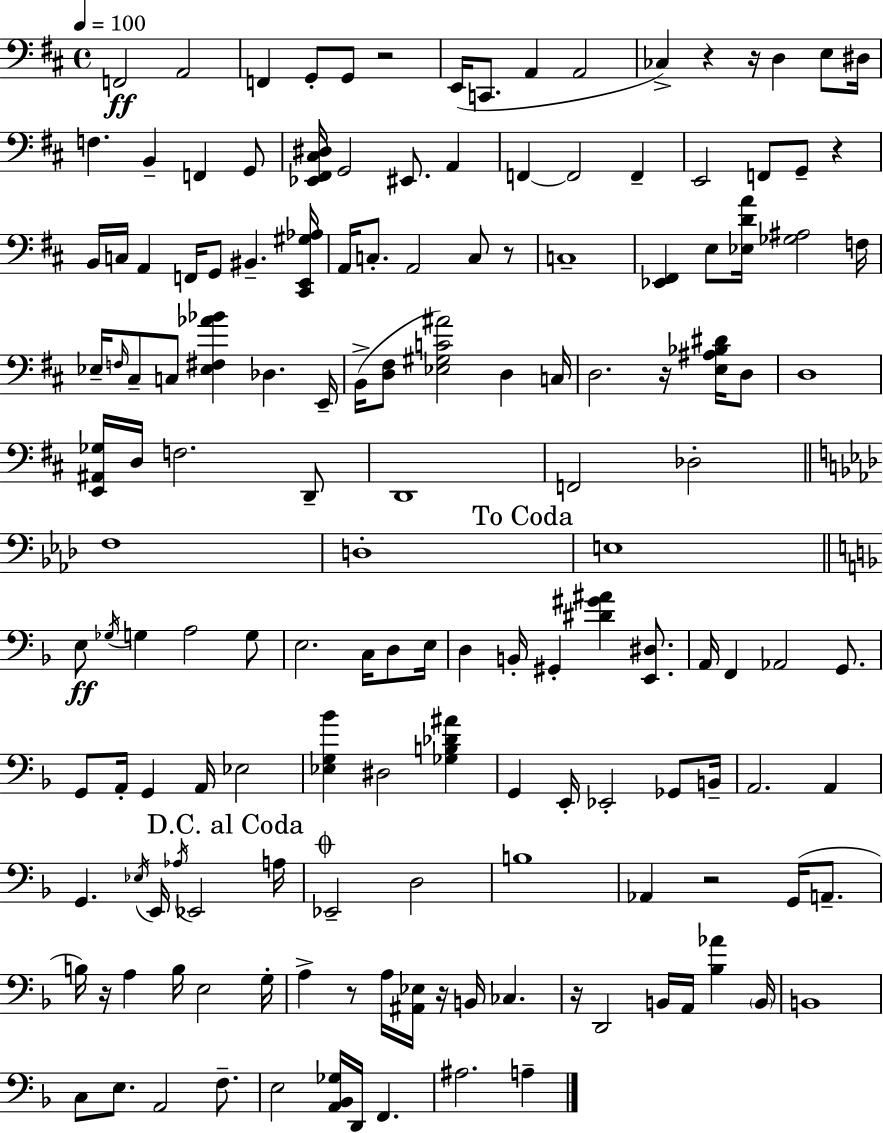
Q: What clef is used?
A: bass